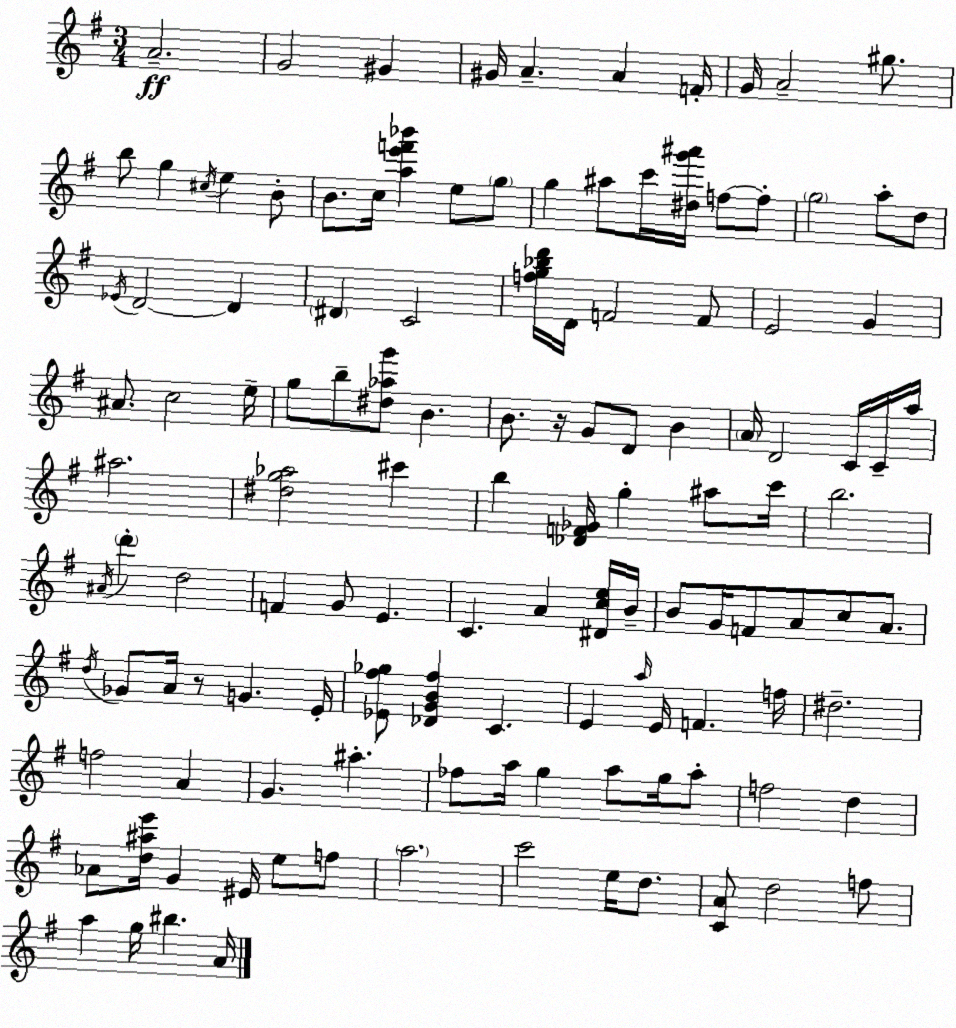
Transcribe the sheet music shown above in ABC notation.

X:1
T:
M:3/4
L:1/8
K:G
!ff!!tenuto!A6 | G4 ^G2 | ^G/2 !tenuto!A3 A2 .=F/2 | G/2 !tenuto!A4 ^g3/2 |
b g2 {/^c/2} e2 .B | B3/2 c/2 [ae'=f'_b']2 e g | g2 ^a c'/2 [^dg'^a']/2 =f- .=f | g4 .a d |
{/_E/2} D4- D2 | ^D2 C4 | [=fg_bd']/2 D/2 =F4 =F | E4 G2 |
^A3/2 c4 !tenuto!e/2 | g !tenuto!b [^d_ag'] B3 | B3/2 z/2 G D B2 | A/2 D4 C/2 !tenuto!C/2 a/2 |
^a6 | [^dg_a]4 ^c'2 | b2 [_D=F_G]/2 .=g2 ^a c'/2 | b6 |
{/^A/2} .d'2 d4 | =F2 G E3 | C3 A2 [^Dce]/2 !tenuto!B/2 | B G/2 =F A c A3/2 |
{/d/2} _G A/2 z =G3 .E/2 | [_Ef_g] [_D=GBf]2 C3 | E2 {a/2} E/2 =F3 =f/2 | !tenuto!^d6 |
=f4 A2 | G3 .^a3 | _f a/2 g2 a g/2 .a | =f4 d2 |
_A [d^ae']/2 G2 ^E/2 =e =f | a6 | c'4 e/2 d3/2 | [CA] d4 =f |
a2 g/2 ^b3 A/2 |]